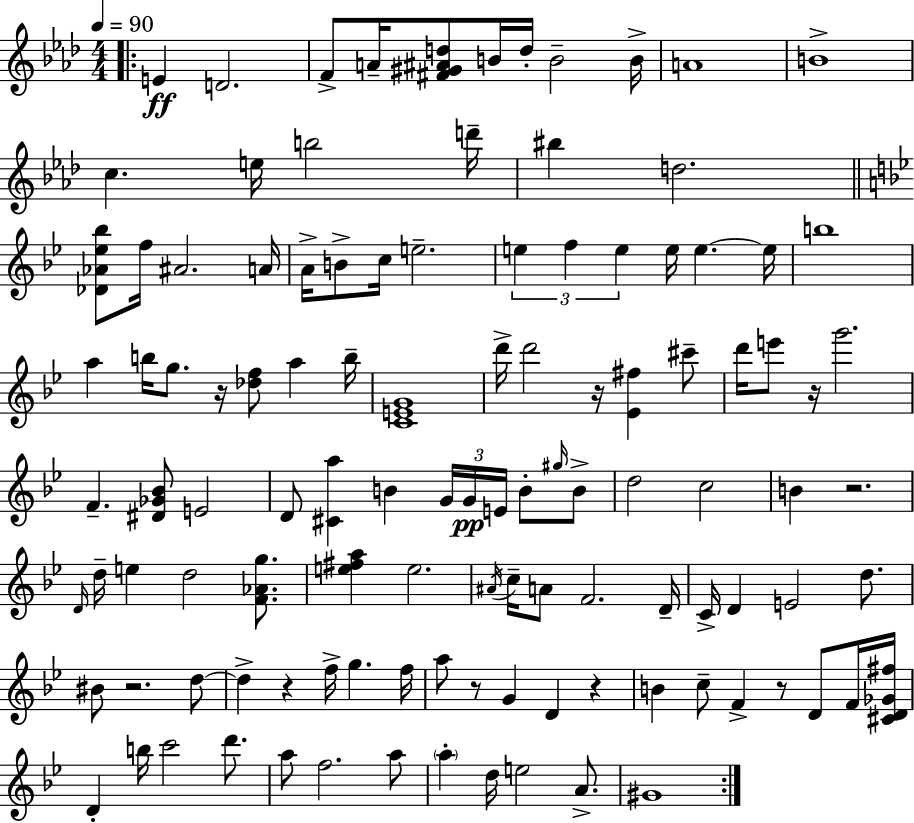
X:1
T:
M:4/4
L:1/8
Q:1/4=90
K:Ab
|: !ff!=E2 =D6 | !accent!F !tenuto!=A/2 [^F^G^A=d] =B/2 .=d/2 !tenuto!=B4 !accent!=B/2 | =A8 | !accent!=B8 |
c3 =e/2 =b4 !tenuto!=d'/2 | ^b2 =d6 ||
K:Bb
[_D_Aeb] f/2 ^A6 =A/2 | !accent!A/2 !accent!=B c/2 !tenuto!=e6 | (3=e2 f2 =e2 =e/2 =e3- =e/2 | =b8 |
a2 =b/2 g3/2 z/2 [_df] a2 !tenuto!=b/2 | [C=EG]8 | !accent!d'/2 d'4 z/2 [E^f]2 !tenuto!^c' | d'/2 =e' z/2 g'6 |
!tenuto!F3 [^D_GB] =E4 | D [^Ca]2 =B2 (3G/2 !pp!G/2 =E/2 .=B {^g/2} !accent!=B | d4 c4 | =B2 z6 |
{D/2} !tenuto!d/2 =e2 d4 [F_Ag]3/2 | [=e^fa]2 =e6 | {/^A/2} !tenuto!c/2 =A F6 !tenuto!D/2 | !accent!C/2 D2 =E4 d3/2 |
^B z6 d- | !accent!d2 z2 !accent!f/2 g3 f/2 | a z G2 D2 z2 | =B2 !tenuto!c !accent!F2 z D F/2 [^CD_G^f]/2 |
.D2 =b/2 c'4 d'3/2 | a f6 a | .a2 d/2 =e4 !accent!A3/2 | ^G8 :|